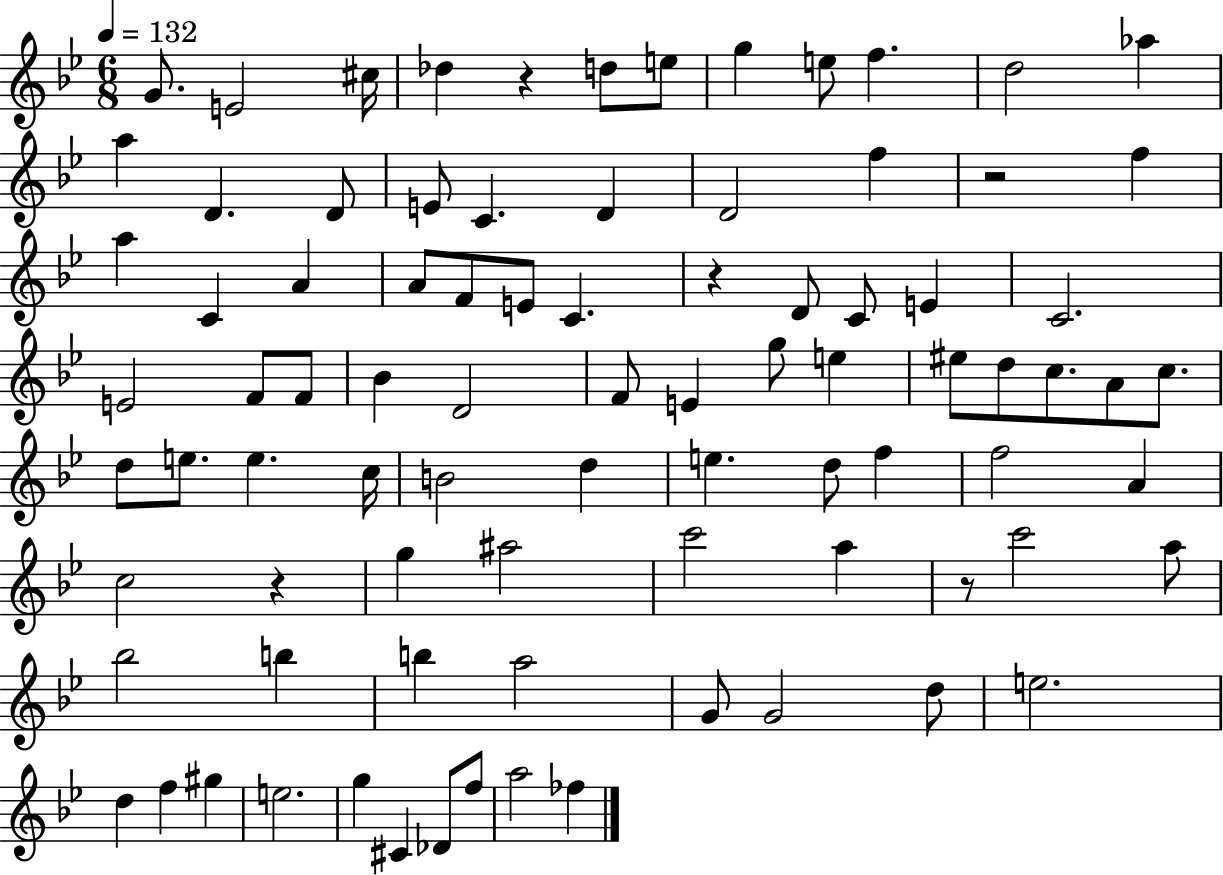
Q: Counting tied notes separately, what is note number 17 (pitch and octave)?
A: D4